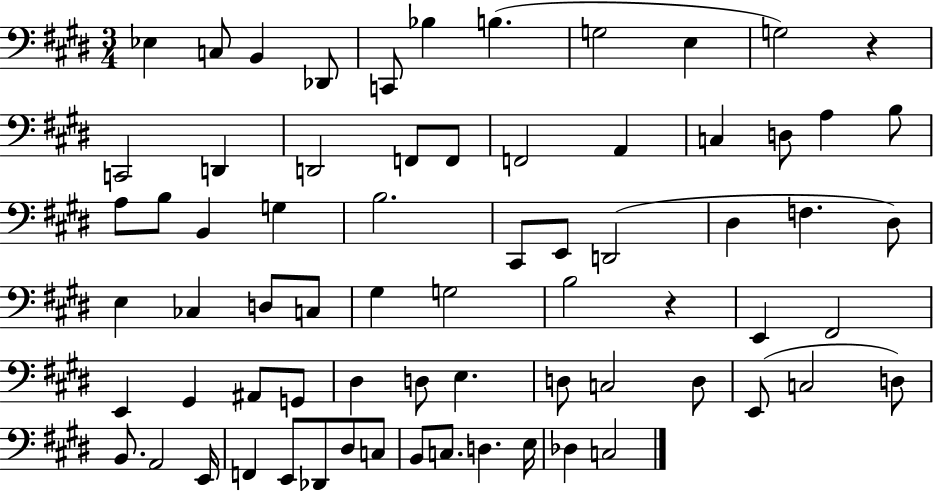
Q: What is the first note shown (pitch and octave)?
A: Eb3